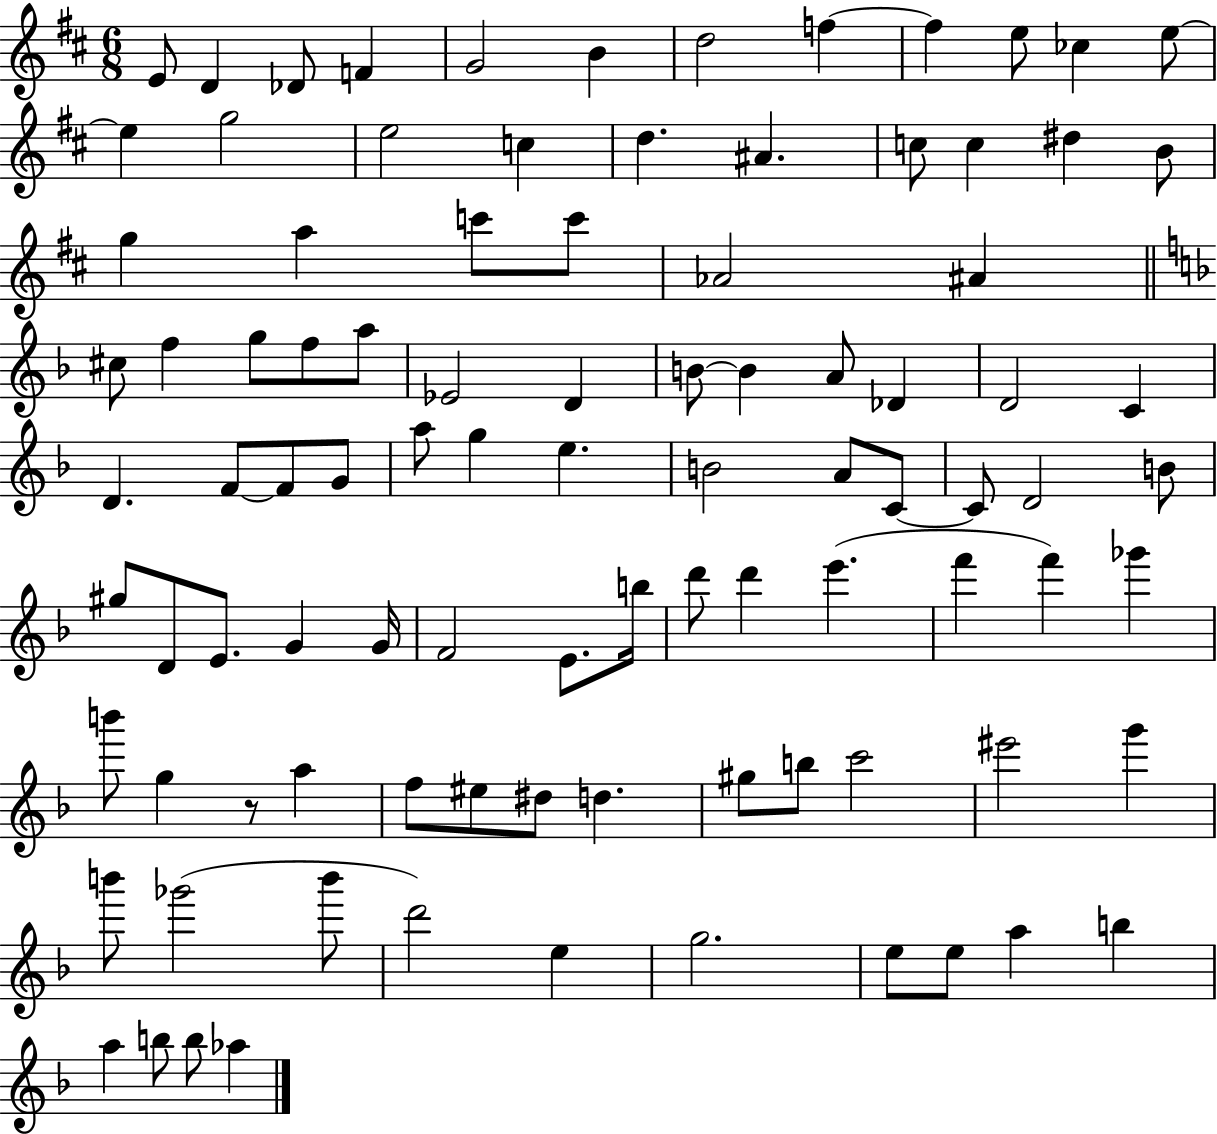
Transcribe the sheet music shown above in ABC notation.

X:1
T:
M:6/8
L:1/8
K:D
E D2 _D =F2 | G4 B2 | d4 =f2- | =f2 e _c2 e- |
e2 g4 | e4 =c2 | d3 ^A3 | =c =c2 ^d2 B |
g2 a2 =c' =c' | _A4 ^A2 ||
K:F
^c f2 g f a | _E4 D2 | =B- =B2 A _D2 | D4 C2 |
D3 F- F G | a g2 e3 | =B4 A C- | C D4 =B |
^g D E3/2 =G2 =G/2 | F4 E3/2 =b/2 | d' d'2 (e'3 | f'2 f'2) _g'2 |
=b' g2 z a2 | f ^e ^d =d3 | ^g =b c'4 | ^e'4 g'2 |
=b' (_g'4 =b' | d'4) e2 | g6 | e e a2 =b2 |
a2 =b =b _a2 |]